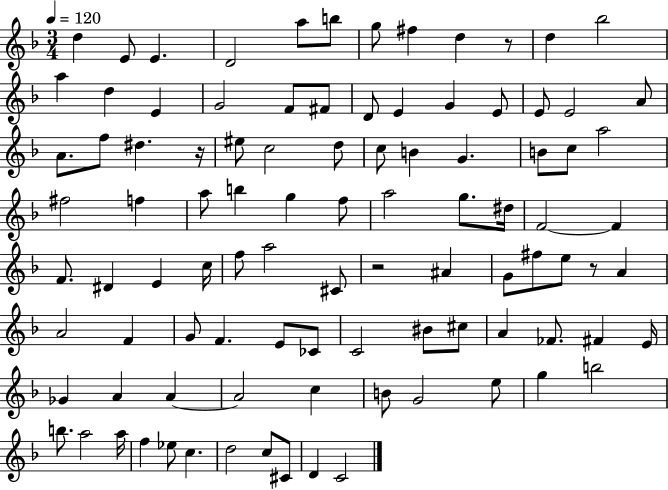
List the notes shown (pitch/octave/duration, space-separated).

D5/q E4/e E4/q. D4/h A5/e B5/e G5/e F#5/q D5/q R/e D5/q Bb5/h A5/q D5/q E4/q G4/h F4/e F#4/e D4/e E4/q G4/q E4/e E4/e E4/h A4/e A4/e. F5/e D#5/q. R/s E#5/e C5/h D5/e C5/e B4/q G4/q. B4/e C5/e A5/h F#5/h F5/q A5/e B5/q G5/q F5/e A5/h G5/e. D#5/s F4/h F4/q F4/e. D#4/q E4/q C5/s F5/e A5/h C#4/e R/h A#4/q G4/e F#5/e E5/e R/e A4/q A4/h F4/q G4/e F4/q. E4/e Cb4/e C4/h B#4/e C#5/e A4/q Fb4/e. F#4/q E4/s Gb4/q A4/q A4/q A4/h C5/q B4/e G4/h E5/e G5/q B5/h B5/e. A5/h A5/s F5/q Eb5/e C5/q. D5/h C5/e C#4/e D4/q C4/h